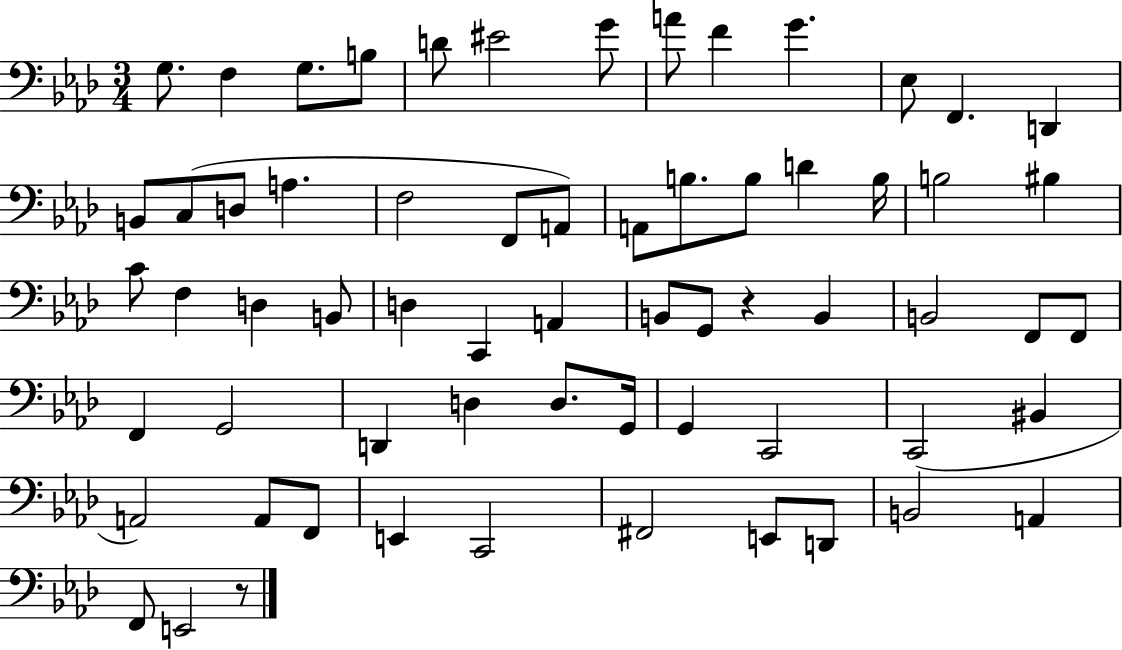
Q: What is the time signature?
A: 3/4